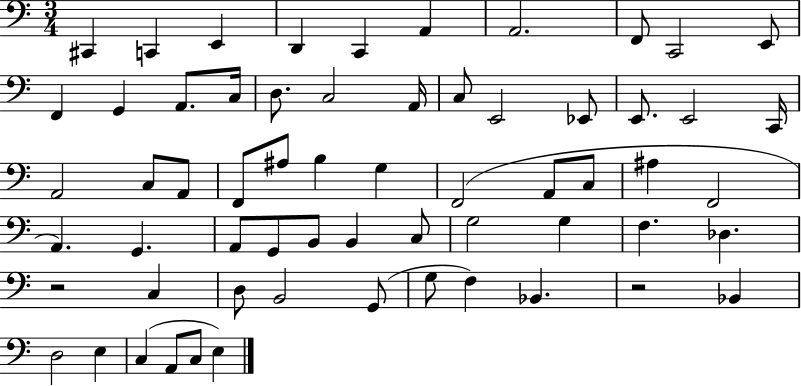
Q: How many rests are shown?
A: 2